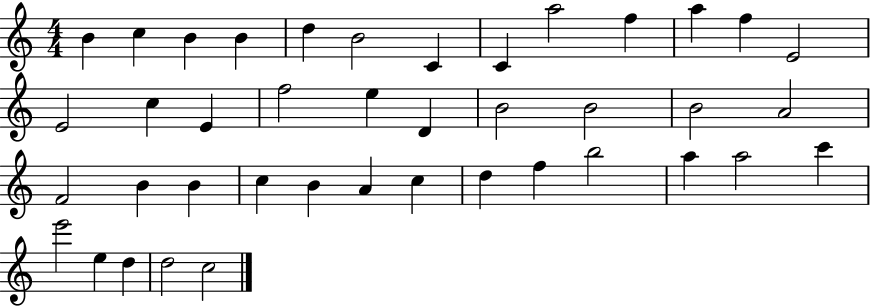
{
  \clef treble
  \numericTimeSignature
  \time 4/4
  \key c \major
  b'4 c''4 b'4 b'4 | d''4 b'2 c'4 | c'4 a''2 f''4 | a''4 f''4 e'2 | \break e'2 c''4 e'4 | f''2 e''4 d'4 | b'2 b'2 | b'2 a'2 | \break f'2 b'4 b'4 | c''4 b'4 a'4 c''4 | d''4 f''4 b''2 | a''4 a''2 c'''4 | \break e'''2 e''4 d''4 | d''2 c''2 | \bar "|."
}